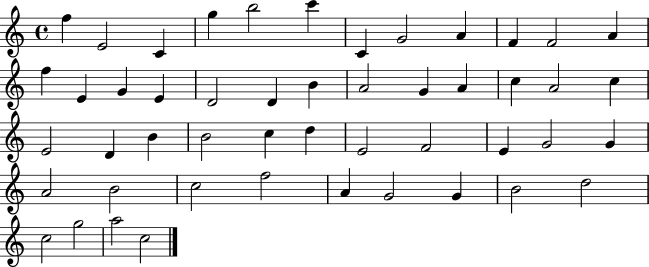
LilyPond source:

{
  \clef treble
  \time 4/4
  \defaultTimeSignature
  \key c \major
  f''4 e'2 c'4 | g''4 b''2 c'''4 | c'4 g'2 a'4 | f'4 f'2 a'4 | \break f''4 e'4 g'4 e'4 | d'2 d'4 b'4 | a'2 g'4 a'4 | c''4 a'2 c''4 | \break e'2 d'4 b'4 | b'2 c''4 d''4 | e'2 f'2 | e'4 g'2 g'4 | \break a'2 b'2 | c''2 f''2 | a'4 g'2 g'4 | b'2 d''2 | \break c''2 g''2 | a''2 c''2 | \bar "|."
}